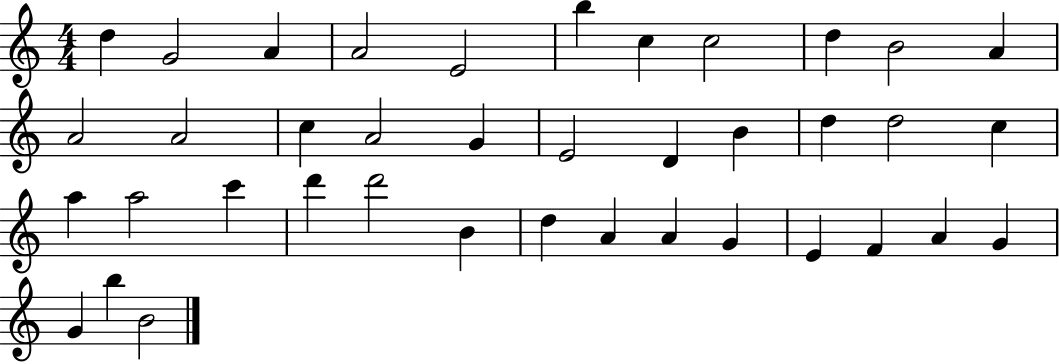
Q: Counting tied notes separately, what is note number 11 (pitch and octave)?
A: A4